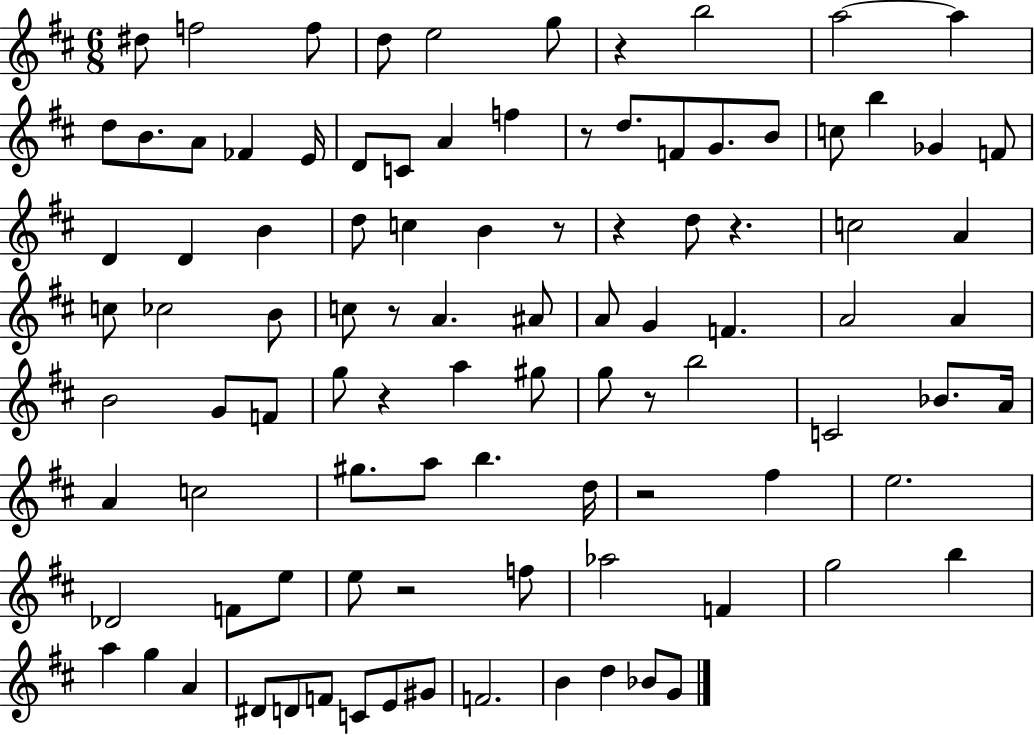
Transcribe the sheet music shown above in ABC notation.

X:1
T:
M:6/8
L:1/8
K:D
^d =f4 =f | d e4 g | z2 b4 | a4- a2 |
d B3/2 A _F2 E/2 | D =C A2 =f2 | z d3/2 =F G3/2 B | =c b2 _G2 =F |
D2 D2 B2 | d =c2 B2 z | z2 d z3 | =c4 A2 |
=c _c4 B | =c z A3 ^A | A G2 =F3 | A4 A2 |
B4 G =F | g z2 a2 ^g | g z b4 | =C4 _B3/2 A/2 |
A2 =c4 | ^g3/2 a b3 d/2 | z4 f2 | e6 |
_D4 =F e | e z4 =f | _a4 =F2 | g4 b2 |
a2 g2 A2 | ^D =D =F =C E ^G | =F6 | B2 d2 _B G |]